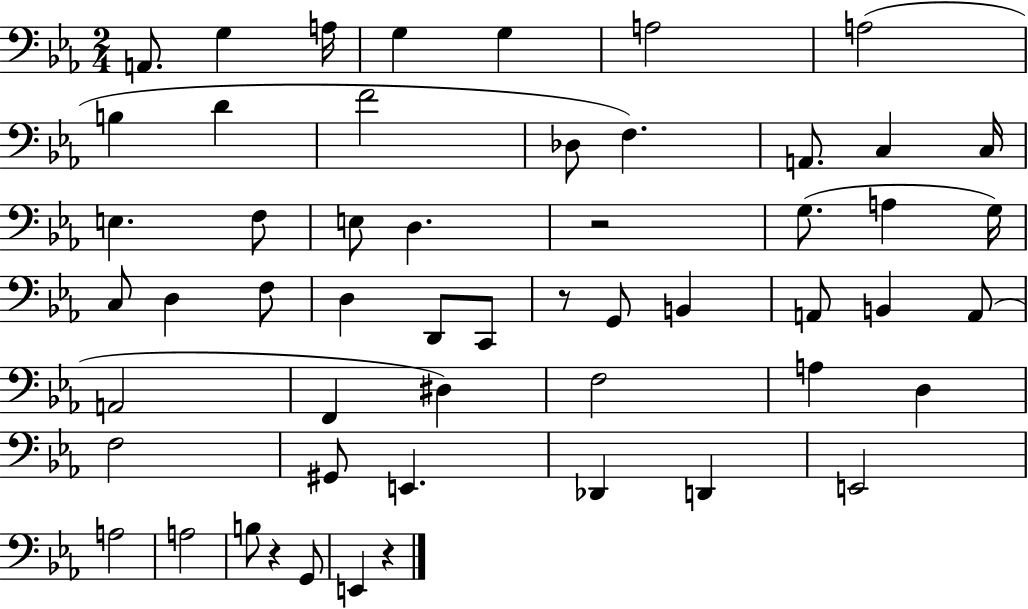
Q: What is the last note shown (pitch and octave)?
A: E2